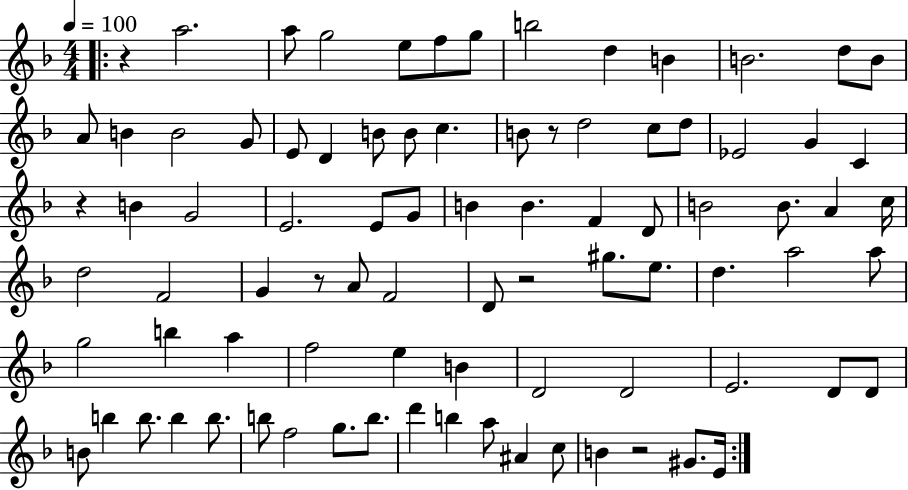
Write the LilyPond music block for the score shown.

{
  \clef treble
  \numericTimeSignature
  \time 4/4
  \key f \major
  \tempo 4 = 100
  \repeat volta 2 { \bar ".|:" r4 a''2. | a''8 g''2 e''8 f''8 g''8 | b''2 d''4 b'4 | b'2. d''8 b'8 | \break a'8 b'4 b'2 g'8 | e'8 d'4 b'8 b'8 c''4. | b'8 r8 d''2 c''8 d''8 | ees'2 g'4 c'4 | \break r4 b'4 g'2 | e'2. e'8 g'8 | b'4 b'4. f'4 d'8 | b'2 b'8. a'4 c''16 | \break d''2 f'2 | g'4 r8 a'8 f'2 | d'8 r2 gis''8. e''8. | d''4. a''2 a''8 | \break g''2 b''4 a''4 | f''2 e''4 b'4 | d'2 d'2 | e'2. d'8 d'8 | \break b'8 b''4 b''8. b''4 b''8. | b''8 f''2 g''8. b''8. | d'''4 b''4 a''8 ais'4 c''8 | b'4 r2 gis'8. e'16 | \break }
}